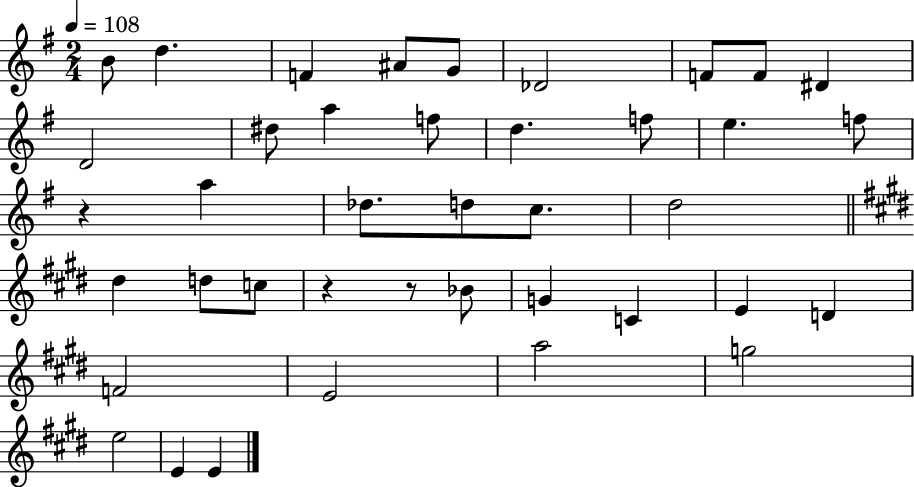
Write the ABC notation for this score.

X:1
T:
M:2/4
L:1/8
Q:1/4=108
K:G
B d3 | =F2 ^A G | _D4 | =F =F ^D2 |
D4 | ^d a2 =f | d3 =f | e3 =f |
z2 a2 | _d3/2 =d c3/2 | d4 ||
K:E
d2 =d =c | z2 z _B | =G2 =C2 | E2 =D2 |
=F4 | E4 | a4 | =g4 |
e4 | E2 E2 |]